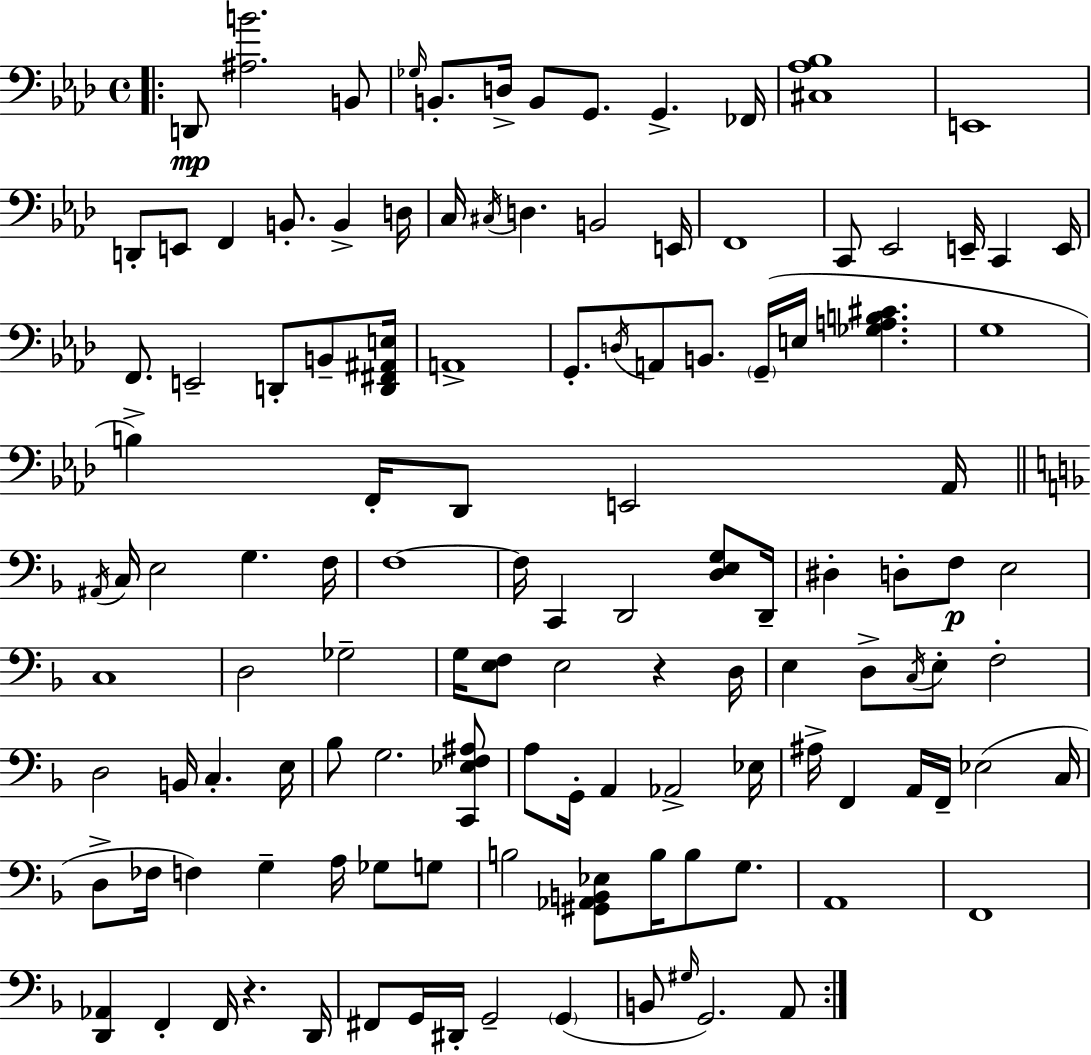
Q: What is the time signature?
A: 4/4